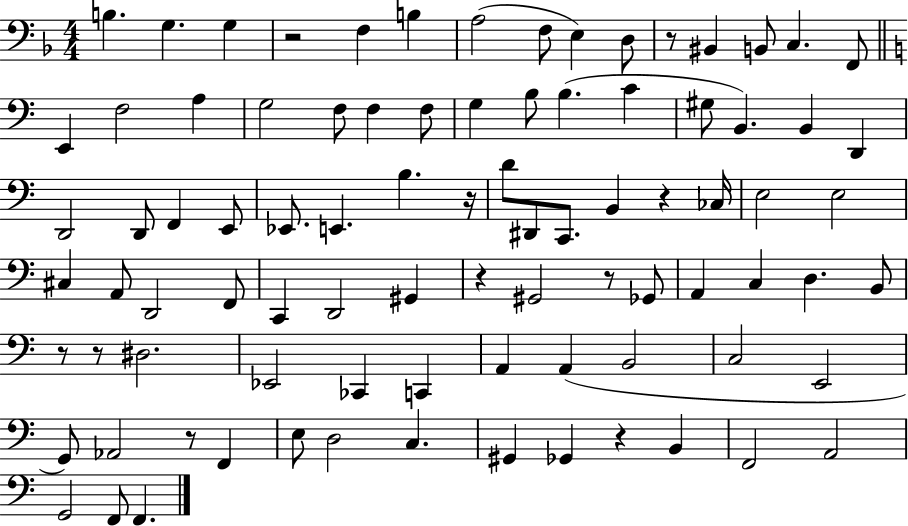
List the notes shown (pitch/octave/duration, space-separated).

B3/q. G3/q. G3/q R/h F3/q B3/q A3/h F3/e E3/q D3/e R/e B#2/q B2/e C3/q. F2/e E2/q F3/h A3/q G3/h F3/e F3/q F3/e G3/q B3/e B3/q. C4/q G#3/e B2/q. B2/q D2/q D2/h D2/e F2/q E2/e Eb2/e. E2/q. B3/q. R/s D4/e D#2/e C2/e. B2/q R/q Cb3/s E3/h E3/h C#3/q A2/e D2/h F2/e C2/q D2/h G#2/q R/q G#2/h R/e Gb2/e A2/q C3/q D3/q. B2/e R/e R/e D#3/h. Eb2/h Cb2/q C2/q A2/q A2/q B2/h C3/h E2/h G2/e Ab2/h R/e F2/q E3/e D3/h C3/q. G#2/q Gb2/q R/q B2/q F2/h A2/h G2/h F2/e F2/q.